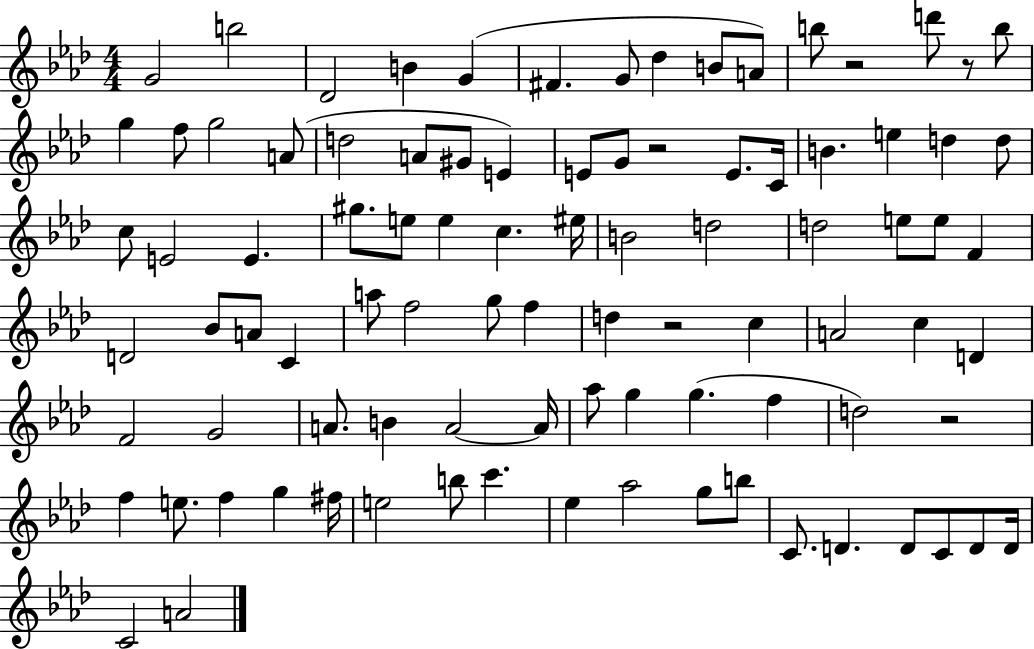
G4/h B5/h Db4/h B4/q G4/q F#4/q. G4/e Db5/q B4/e A4/e B5/e R/h D6/e R/e B5/e G5/q F5/e G5/h A4/e D5/h A4/e G#4/e E4/q E4/e G4/e R/h E4/e. C4/s B4/q. E5/q D5/q D5/e C5/e E4/h E4/q. G#5/e. E5/e E5/q C5/q. E#5/s B4/h D5/h D5/h E5/e E5/e F4/q D4/h Bb4/e A4/e C4/q A5/e F5/h G5/e F5/q D5/q R/h C5/q A4/h C5/q D4/q F4/h G4/h A4/e. B4/q A4/h A4/s Ab5/e G5/q G5/q. F5/q D5/h R/h F5/q E5/e. F5/q G5/q F#5/s E5/h B5/e C6/q. Eb5/q Ab5/h G5/e B5/e C4/e. D4/q. D4/e C4/e D4/e D4/s C4/h A4/h